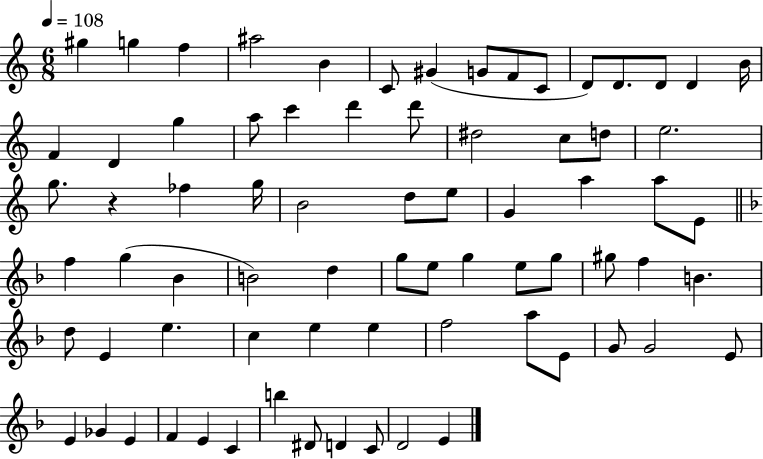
G#5/q G5/q F5/q A#5/h B4/q C4/e G#4/q G4/e F4/e C4/e D4/e D4/e. D4/e D4/q B4/s F4/q D4/q G5/q A5/e C6/q D6/q D6/e D#5/h C5/e D5/e E5/h. G5/e. R/q Fb5/q G5/s B4/h D5/e E5/e G4/q A5/q A5/e E4/e F5/q G5/q Bb4/q B4/h D5/q G5/e E5/e G5/q E5/e G5/e G#5/e F5/q B4/q. D5/e E4/q E5/q. C5/q E5/q E5/q F5/h A5/e E4/e G4/e G4/h E4/e E4/q Gb4/q E4/q F4/q E4/q C4/q B5/q D#4/e D4/q C4/e D4/h E4/q